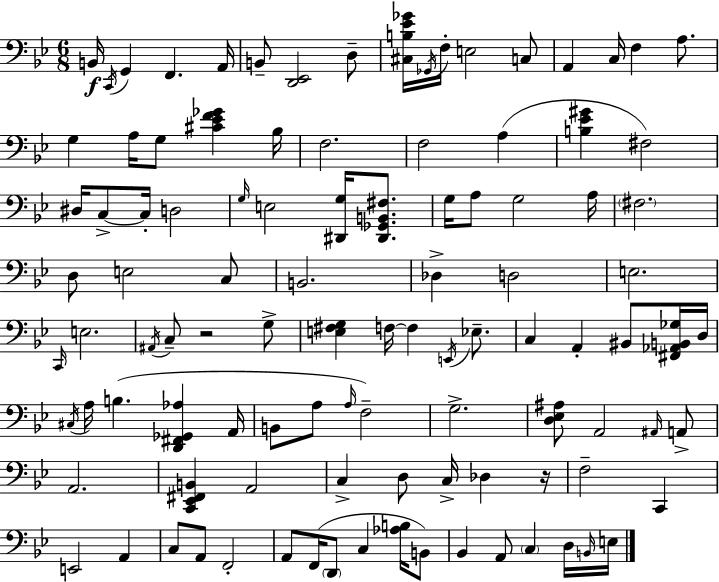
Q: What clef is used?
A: bass